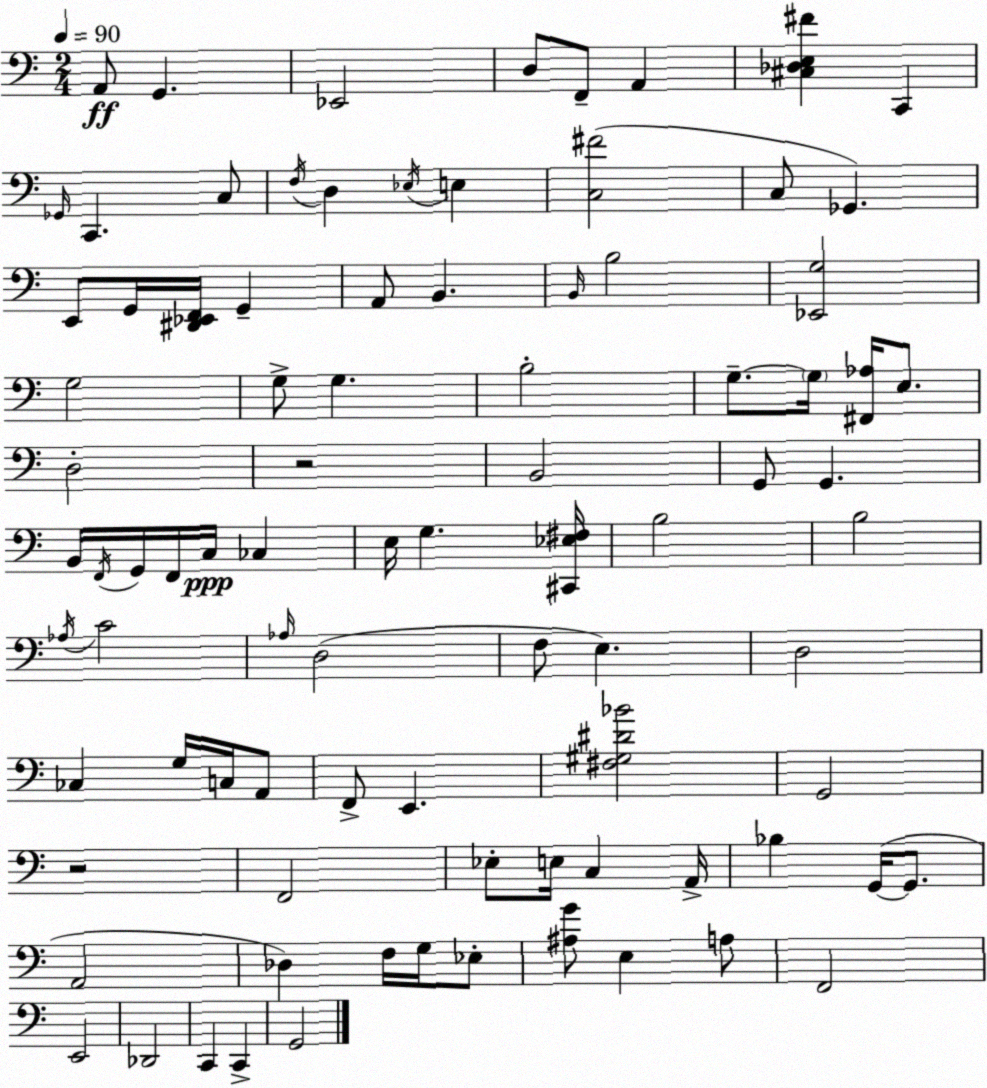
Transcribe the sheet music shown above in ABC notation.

X:1
T:
M:2/4
L:1/8
Q:1/4=90
K:C clef=bass
!ff!A,, G,,3 | _E,,4 | D, !tenuto!F,, A,,2 | [^C,_D,E,^F]2 =C,,2 |
{_G,,/2} C,,3 C, | {/F,/2} D,2 {/_E,/2} =E,2 | ([C,^F]4 | C, _G,,3) |
E,, G,,/2 [^D,,_E,,F,,]/2 !tenuto!G,,2 | A,, B,,3 | {B,,/2} B,4 | [_E,,G,]4 |
G,4 | !accent!G, G,3 | .B,4 | !tenuto!G,3/2- G,/2 [^F,,_A,]/2 E,3/2 |
.D,4 | z4 | B,,4 | G,, G,,3 |
B,,/2 {/F,,/2} G,,/2 F,,/2 !ppp!C,/2 _C,2 | E,/2 G,3 [^C,,_E,^F,]/2 | B,4 | B,4 |
{/_A,/2} C4 | {_A,/2} (D,4 | F, E,3) | D,4 |
_C,2 G,/2 =C,/2 A,, | !accent!F,, E,,3 | [^F,^G,^D_B]4 | G,,4 |
z4 | F,,4 | ._E, =E,/2 C,2 !accent!A,,/2 | _B,2 (G,,/2- G,,3/2 |
A,,4 | _D,2) F,/2 G,/2 ._E, | [^A,G] E,2 =A, | F,,4 |
E,,4 | _D,,4 | C,,2 !accent!C,,2 | G,,4 |]